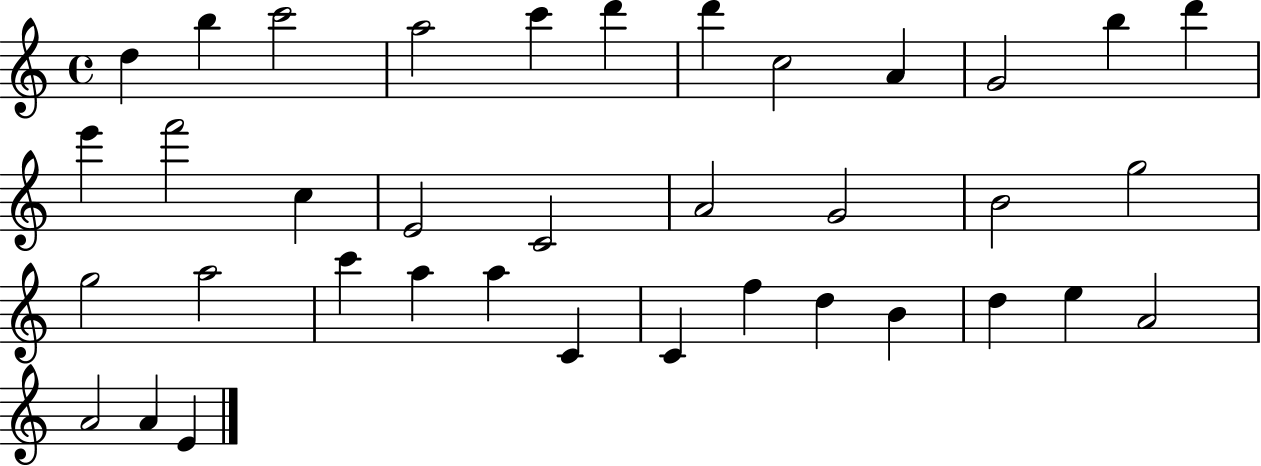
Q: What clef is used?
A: treble